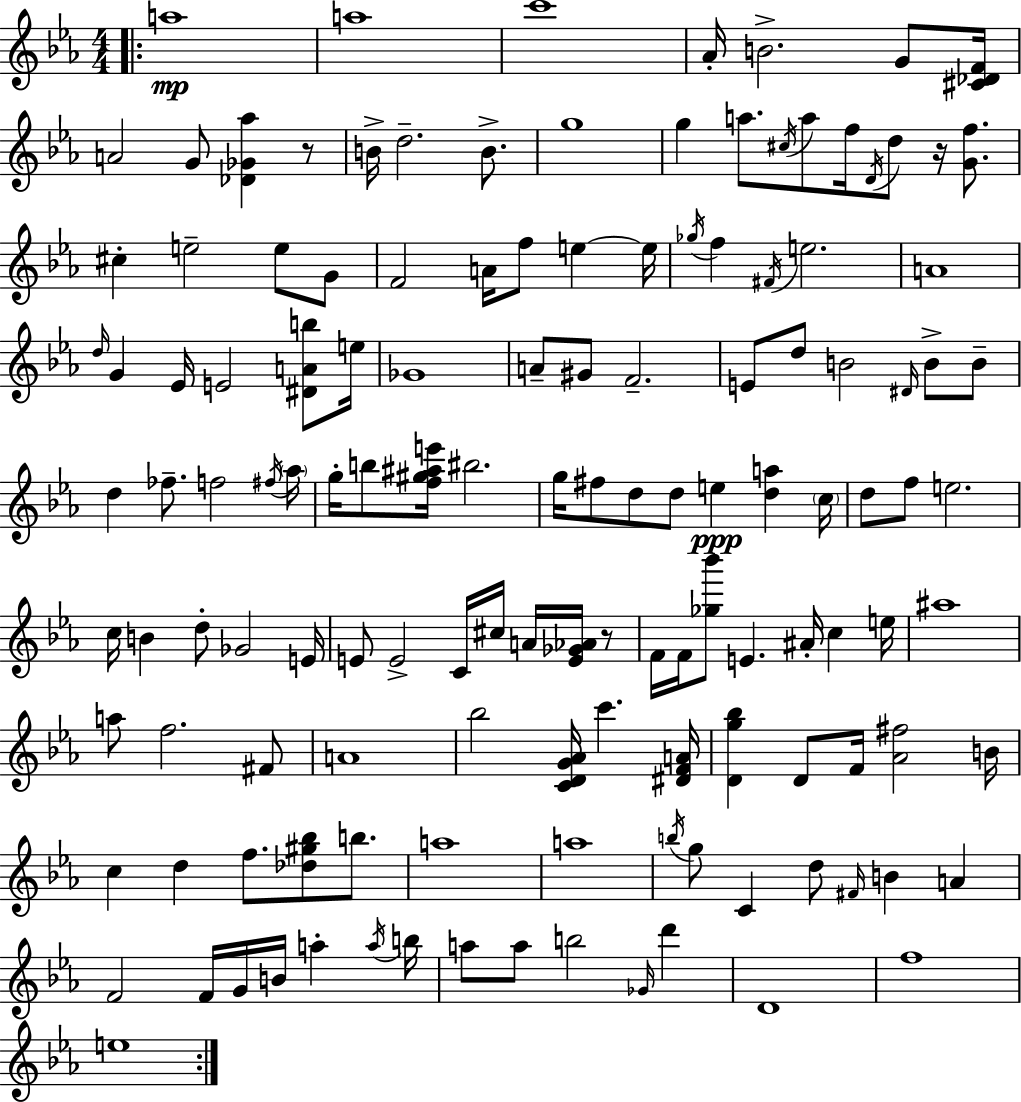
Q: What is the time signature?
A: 4/4